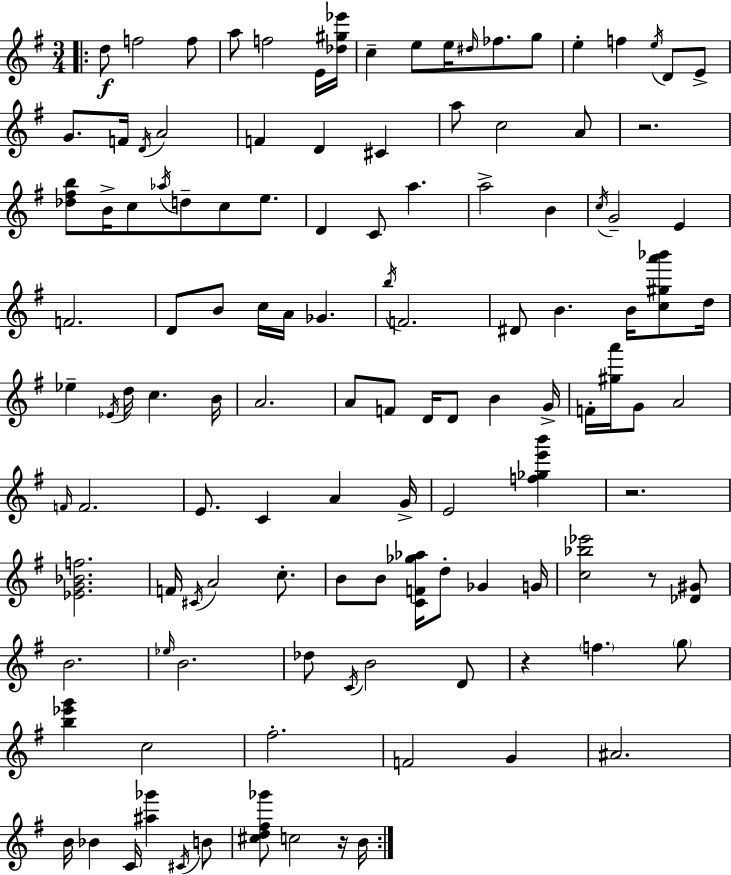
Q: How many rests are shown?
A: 5